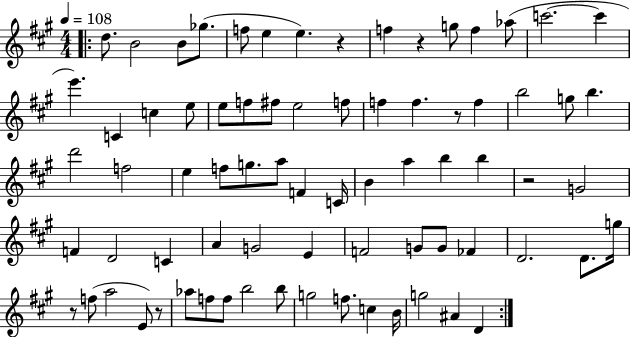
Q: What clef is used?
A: treble